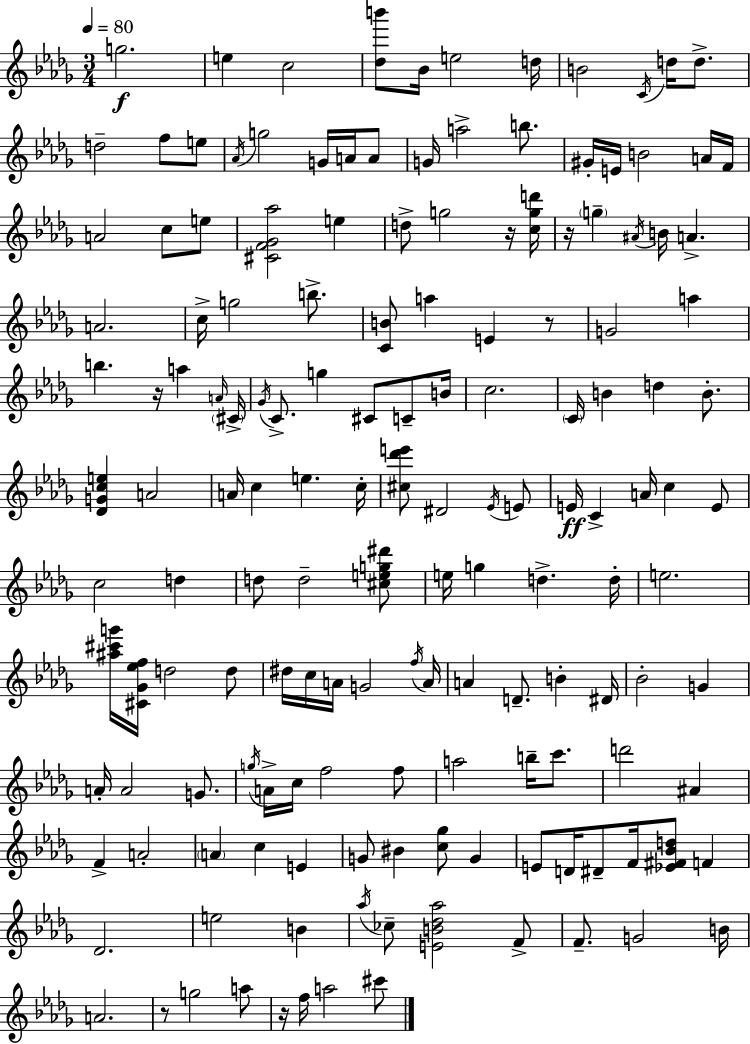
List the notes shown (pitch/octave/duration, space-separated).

G5/h. E5/q C5/h [Db5,B6]/e Bb4/s E5/h D5/s B4/h {C4/s} D5/s D5/e. D5/h F5/e E5/e {Ab4/s} G5/h G4/s A4/s A4/e G4/s A5/h B5/e. G#4/s E4/s B4/h A4/s F4/s A4/h C5/e E5/e [C#4,F4,Gb4,Ab5]/h E5/q D5/e G5/h R/s [C5,G5,D6]/s R/s G5/q {A#4/s} B4/s A4/q. A4/h. C5/s G5/h B5/e. [C4,B4]/e A5/q E4/q R/e G4/h A5/q B5/q. R/s A5/q {A4/s} C#4/s {Gb4/s} C4/e. G5/q C#4/e C4/e B4/s C5/h. C4/s B4/q D5/q B4/e. [Db4,G4,C5,E5]/q A4/h A4/s C5/q E5/q. C5/s [C#5,Db6,E6]/e D#4/h {Eb4/s} E4/e E4/s C4/q A4/s C5/q E4/e C5/h D5/q D5/e D5/h [C#5,E5,G5,D#6]/e E5/s G5/q D5/q. D5/s E5/h. [A#5,C#6,G6]/s [C#4,Gb4,Eb5,F5]/s D5/h D5/e D#5/s C5/s A4/s G4/h {F5/s} A4/s A4/q D4/e. B4/q D#4/s Bb4/h G4/q A4/s A4/h G4/e. {G5/s} A4/s C5/s F5/h F5/e A5/h B5/s C6/e. D6/h A#4/q F4/q A4/h A4/q C5/q E4/q G4/e B#4/q [C5,Gb5]/e G4/q E4/e D4/s D#4/e F4/s [Eb4,F#4,Bb4,D5]/e F4/q Db4/h. E5/h B4/q {Ab5/s} Cb5/e [E4,B4,Db5,Ab5]/h F4/e F4/e. G4/h B4/s A4/h. R/e G5/h A5/e R/s F5/s A5/h C#6/e